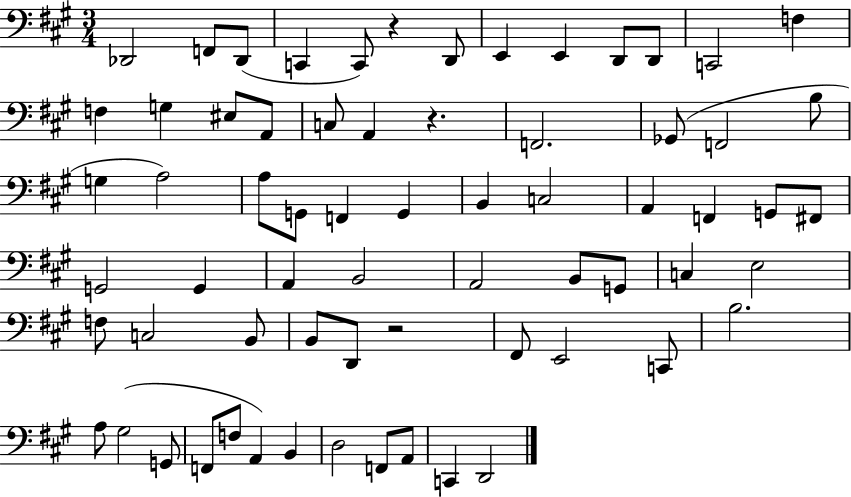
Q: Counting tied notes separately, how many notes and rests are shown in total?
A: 67